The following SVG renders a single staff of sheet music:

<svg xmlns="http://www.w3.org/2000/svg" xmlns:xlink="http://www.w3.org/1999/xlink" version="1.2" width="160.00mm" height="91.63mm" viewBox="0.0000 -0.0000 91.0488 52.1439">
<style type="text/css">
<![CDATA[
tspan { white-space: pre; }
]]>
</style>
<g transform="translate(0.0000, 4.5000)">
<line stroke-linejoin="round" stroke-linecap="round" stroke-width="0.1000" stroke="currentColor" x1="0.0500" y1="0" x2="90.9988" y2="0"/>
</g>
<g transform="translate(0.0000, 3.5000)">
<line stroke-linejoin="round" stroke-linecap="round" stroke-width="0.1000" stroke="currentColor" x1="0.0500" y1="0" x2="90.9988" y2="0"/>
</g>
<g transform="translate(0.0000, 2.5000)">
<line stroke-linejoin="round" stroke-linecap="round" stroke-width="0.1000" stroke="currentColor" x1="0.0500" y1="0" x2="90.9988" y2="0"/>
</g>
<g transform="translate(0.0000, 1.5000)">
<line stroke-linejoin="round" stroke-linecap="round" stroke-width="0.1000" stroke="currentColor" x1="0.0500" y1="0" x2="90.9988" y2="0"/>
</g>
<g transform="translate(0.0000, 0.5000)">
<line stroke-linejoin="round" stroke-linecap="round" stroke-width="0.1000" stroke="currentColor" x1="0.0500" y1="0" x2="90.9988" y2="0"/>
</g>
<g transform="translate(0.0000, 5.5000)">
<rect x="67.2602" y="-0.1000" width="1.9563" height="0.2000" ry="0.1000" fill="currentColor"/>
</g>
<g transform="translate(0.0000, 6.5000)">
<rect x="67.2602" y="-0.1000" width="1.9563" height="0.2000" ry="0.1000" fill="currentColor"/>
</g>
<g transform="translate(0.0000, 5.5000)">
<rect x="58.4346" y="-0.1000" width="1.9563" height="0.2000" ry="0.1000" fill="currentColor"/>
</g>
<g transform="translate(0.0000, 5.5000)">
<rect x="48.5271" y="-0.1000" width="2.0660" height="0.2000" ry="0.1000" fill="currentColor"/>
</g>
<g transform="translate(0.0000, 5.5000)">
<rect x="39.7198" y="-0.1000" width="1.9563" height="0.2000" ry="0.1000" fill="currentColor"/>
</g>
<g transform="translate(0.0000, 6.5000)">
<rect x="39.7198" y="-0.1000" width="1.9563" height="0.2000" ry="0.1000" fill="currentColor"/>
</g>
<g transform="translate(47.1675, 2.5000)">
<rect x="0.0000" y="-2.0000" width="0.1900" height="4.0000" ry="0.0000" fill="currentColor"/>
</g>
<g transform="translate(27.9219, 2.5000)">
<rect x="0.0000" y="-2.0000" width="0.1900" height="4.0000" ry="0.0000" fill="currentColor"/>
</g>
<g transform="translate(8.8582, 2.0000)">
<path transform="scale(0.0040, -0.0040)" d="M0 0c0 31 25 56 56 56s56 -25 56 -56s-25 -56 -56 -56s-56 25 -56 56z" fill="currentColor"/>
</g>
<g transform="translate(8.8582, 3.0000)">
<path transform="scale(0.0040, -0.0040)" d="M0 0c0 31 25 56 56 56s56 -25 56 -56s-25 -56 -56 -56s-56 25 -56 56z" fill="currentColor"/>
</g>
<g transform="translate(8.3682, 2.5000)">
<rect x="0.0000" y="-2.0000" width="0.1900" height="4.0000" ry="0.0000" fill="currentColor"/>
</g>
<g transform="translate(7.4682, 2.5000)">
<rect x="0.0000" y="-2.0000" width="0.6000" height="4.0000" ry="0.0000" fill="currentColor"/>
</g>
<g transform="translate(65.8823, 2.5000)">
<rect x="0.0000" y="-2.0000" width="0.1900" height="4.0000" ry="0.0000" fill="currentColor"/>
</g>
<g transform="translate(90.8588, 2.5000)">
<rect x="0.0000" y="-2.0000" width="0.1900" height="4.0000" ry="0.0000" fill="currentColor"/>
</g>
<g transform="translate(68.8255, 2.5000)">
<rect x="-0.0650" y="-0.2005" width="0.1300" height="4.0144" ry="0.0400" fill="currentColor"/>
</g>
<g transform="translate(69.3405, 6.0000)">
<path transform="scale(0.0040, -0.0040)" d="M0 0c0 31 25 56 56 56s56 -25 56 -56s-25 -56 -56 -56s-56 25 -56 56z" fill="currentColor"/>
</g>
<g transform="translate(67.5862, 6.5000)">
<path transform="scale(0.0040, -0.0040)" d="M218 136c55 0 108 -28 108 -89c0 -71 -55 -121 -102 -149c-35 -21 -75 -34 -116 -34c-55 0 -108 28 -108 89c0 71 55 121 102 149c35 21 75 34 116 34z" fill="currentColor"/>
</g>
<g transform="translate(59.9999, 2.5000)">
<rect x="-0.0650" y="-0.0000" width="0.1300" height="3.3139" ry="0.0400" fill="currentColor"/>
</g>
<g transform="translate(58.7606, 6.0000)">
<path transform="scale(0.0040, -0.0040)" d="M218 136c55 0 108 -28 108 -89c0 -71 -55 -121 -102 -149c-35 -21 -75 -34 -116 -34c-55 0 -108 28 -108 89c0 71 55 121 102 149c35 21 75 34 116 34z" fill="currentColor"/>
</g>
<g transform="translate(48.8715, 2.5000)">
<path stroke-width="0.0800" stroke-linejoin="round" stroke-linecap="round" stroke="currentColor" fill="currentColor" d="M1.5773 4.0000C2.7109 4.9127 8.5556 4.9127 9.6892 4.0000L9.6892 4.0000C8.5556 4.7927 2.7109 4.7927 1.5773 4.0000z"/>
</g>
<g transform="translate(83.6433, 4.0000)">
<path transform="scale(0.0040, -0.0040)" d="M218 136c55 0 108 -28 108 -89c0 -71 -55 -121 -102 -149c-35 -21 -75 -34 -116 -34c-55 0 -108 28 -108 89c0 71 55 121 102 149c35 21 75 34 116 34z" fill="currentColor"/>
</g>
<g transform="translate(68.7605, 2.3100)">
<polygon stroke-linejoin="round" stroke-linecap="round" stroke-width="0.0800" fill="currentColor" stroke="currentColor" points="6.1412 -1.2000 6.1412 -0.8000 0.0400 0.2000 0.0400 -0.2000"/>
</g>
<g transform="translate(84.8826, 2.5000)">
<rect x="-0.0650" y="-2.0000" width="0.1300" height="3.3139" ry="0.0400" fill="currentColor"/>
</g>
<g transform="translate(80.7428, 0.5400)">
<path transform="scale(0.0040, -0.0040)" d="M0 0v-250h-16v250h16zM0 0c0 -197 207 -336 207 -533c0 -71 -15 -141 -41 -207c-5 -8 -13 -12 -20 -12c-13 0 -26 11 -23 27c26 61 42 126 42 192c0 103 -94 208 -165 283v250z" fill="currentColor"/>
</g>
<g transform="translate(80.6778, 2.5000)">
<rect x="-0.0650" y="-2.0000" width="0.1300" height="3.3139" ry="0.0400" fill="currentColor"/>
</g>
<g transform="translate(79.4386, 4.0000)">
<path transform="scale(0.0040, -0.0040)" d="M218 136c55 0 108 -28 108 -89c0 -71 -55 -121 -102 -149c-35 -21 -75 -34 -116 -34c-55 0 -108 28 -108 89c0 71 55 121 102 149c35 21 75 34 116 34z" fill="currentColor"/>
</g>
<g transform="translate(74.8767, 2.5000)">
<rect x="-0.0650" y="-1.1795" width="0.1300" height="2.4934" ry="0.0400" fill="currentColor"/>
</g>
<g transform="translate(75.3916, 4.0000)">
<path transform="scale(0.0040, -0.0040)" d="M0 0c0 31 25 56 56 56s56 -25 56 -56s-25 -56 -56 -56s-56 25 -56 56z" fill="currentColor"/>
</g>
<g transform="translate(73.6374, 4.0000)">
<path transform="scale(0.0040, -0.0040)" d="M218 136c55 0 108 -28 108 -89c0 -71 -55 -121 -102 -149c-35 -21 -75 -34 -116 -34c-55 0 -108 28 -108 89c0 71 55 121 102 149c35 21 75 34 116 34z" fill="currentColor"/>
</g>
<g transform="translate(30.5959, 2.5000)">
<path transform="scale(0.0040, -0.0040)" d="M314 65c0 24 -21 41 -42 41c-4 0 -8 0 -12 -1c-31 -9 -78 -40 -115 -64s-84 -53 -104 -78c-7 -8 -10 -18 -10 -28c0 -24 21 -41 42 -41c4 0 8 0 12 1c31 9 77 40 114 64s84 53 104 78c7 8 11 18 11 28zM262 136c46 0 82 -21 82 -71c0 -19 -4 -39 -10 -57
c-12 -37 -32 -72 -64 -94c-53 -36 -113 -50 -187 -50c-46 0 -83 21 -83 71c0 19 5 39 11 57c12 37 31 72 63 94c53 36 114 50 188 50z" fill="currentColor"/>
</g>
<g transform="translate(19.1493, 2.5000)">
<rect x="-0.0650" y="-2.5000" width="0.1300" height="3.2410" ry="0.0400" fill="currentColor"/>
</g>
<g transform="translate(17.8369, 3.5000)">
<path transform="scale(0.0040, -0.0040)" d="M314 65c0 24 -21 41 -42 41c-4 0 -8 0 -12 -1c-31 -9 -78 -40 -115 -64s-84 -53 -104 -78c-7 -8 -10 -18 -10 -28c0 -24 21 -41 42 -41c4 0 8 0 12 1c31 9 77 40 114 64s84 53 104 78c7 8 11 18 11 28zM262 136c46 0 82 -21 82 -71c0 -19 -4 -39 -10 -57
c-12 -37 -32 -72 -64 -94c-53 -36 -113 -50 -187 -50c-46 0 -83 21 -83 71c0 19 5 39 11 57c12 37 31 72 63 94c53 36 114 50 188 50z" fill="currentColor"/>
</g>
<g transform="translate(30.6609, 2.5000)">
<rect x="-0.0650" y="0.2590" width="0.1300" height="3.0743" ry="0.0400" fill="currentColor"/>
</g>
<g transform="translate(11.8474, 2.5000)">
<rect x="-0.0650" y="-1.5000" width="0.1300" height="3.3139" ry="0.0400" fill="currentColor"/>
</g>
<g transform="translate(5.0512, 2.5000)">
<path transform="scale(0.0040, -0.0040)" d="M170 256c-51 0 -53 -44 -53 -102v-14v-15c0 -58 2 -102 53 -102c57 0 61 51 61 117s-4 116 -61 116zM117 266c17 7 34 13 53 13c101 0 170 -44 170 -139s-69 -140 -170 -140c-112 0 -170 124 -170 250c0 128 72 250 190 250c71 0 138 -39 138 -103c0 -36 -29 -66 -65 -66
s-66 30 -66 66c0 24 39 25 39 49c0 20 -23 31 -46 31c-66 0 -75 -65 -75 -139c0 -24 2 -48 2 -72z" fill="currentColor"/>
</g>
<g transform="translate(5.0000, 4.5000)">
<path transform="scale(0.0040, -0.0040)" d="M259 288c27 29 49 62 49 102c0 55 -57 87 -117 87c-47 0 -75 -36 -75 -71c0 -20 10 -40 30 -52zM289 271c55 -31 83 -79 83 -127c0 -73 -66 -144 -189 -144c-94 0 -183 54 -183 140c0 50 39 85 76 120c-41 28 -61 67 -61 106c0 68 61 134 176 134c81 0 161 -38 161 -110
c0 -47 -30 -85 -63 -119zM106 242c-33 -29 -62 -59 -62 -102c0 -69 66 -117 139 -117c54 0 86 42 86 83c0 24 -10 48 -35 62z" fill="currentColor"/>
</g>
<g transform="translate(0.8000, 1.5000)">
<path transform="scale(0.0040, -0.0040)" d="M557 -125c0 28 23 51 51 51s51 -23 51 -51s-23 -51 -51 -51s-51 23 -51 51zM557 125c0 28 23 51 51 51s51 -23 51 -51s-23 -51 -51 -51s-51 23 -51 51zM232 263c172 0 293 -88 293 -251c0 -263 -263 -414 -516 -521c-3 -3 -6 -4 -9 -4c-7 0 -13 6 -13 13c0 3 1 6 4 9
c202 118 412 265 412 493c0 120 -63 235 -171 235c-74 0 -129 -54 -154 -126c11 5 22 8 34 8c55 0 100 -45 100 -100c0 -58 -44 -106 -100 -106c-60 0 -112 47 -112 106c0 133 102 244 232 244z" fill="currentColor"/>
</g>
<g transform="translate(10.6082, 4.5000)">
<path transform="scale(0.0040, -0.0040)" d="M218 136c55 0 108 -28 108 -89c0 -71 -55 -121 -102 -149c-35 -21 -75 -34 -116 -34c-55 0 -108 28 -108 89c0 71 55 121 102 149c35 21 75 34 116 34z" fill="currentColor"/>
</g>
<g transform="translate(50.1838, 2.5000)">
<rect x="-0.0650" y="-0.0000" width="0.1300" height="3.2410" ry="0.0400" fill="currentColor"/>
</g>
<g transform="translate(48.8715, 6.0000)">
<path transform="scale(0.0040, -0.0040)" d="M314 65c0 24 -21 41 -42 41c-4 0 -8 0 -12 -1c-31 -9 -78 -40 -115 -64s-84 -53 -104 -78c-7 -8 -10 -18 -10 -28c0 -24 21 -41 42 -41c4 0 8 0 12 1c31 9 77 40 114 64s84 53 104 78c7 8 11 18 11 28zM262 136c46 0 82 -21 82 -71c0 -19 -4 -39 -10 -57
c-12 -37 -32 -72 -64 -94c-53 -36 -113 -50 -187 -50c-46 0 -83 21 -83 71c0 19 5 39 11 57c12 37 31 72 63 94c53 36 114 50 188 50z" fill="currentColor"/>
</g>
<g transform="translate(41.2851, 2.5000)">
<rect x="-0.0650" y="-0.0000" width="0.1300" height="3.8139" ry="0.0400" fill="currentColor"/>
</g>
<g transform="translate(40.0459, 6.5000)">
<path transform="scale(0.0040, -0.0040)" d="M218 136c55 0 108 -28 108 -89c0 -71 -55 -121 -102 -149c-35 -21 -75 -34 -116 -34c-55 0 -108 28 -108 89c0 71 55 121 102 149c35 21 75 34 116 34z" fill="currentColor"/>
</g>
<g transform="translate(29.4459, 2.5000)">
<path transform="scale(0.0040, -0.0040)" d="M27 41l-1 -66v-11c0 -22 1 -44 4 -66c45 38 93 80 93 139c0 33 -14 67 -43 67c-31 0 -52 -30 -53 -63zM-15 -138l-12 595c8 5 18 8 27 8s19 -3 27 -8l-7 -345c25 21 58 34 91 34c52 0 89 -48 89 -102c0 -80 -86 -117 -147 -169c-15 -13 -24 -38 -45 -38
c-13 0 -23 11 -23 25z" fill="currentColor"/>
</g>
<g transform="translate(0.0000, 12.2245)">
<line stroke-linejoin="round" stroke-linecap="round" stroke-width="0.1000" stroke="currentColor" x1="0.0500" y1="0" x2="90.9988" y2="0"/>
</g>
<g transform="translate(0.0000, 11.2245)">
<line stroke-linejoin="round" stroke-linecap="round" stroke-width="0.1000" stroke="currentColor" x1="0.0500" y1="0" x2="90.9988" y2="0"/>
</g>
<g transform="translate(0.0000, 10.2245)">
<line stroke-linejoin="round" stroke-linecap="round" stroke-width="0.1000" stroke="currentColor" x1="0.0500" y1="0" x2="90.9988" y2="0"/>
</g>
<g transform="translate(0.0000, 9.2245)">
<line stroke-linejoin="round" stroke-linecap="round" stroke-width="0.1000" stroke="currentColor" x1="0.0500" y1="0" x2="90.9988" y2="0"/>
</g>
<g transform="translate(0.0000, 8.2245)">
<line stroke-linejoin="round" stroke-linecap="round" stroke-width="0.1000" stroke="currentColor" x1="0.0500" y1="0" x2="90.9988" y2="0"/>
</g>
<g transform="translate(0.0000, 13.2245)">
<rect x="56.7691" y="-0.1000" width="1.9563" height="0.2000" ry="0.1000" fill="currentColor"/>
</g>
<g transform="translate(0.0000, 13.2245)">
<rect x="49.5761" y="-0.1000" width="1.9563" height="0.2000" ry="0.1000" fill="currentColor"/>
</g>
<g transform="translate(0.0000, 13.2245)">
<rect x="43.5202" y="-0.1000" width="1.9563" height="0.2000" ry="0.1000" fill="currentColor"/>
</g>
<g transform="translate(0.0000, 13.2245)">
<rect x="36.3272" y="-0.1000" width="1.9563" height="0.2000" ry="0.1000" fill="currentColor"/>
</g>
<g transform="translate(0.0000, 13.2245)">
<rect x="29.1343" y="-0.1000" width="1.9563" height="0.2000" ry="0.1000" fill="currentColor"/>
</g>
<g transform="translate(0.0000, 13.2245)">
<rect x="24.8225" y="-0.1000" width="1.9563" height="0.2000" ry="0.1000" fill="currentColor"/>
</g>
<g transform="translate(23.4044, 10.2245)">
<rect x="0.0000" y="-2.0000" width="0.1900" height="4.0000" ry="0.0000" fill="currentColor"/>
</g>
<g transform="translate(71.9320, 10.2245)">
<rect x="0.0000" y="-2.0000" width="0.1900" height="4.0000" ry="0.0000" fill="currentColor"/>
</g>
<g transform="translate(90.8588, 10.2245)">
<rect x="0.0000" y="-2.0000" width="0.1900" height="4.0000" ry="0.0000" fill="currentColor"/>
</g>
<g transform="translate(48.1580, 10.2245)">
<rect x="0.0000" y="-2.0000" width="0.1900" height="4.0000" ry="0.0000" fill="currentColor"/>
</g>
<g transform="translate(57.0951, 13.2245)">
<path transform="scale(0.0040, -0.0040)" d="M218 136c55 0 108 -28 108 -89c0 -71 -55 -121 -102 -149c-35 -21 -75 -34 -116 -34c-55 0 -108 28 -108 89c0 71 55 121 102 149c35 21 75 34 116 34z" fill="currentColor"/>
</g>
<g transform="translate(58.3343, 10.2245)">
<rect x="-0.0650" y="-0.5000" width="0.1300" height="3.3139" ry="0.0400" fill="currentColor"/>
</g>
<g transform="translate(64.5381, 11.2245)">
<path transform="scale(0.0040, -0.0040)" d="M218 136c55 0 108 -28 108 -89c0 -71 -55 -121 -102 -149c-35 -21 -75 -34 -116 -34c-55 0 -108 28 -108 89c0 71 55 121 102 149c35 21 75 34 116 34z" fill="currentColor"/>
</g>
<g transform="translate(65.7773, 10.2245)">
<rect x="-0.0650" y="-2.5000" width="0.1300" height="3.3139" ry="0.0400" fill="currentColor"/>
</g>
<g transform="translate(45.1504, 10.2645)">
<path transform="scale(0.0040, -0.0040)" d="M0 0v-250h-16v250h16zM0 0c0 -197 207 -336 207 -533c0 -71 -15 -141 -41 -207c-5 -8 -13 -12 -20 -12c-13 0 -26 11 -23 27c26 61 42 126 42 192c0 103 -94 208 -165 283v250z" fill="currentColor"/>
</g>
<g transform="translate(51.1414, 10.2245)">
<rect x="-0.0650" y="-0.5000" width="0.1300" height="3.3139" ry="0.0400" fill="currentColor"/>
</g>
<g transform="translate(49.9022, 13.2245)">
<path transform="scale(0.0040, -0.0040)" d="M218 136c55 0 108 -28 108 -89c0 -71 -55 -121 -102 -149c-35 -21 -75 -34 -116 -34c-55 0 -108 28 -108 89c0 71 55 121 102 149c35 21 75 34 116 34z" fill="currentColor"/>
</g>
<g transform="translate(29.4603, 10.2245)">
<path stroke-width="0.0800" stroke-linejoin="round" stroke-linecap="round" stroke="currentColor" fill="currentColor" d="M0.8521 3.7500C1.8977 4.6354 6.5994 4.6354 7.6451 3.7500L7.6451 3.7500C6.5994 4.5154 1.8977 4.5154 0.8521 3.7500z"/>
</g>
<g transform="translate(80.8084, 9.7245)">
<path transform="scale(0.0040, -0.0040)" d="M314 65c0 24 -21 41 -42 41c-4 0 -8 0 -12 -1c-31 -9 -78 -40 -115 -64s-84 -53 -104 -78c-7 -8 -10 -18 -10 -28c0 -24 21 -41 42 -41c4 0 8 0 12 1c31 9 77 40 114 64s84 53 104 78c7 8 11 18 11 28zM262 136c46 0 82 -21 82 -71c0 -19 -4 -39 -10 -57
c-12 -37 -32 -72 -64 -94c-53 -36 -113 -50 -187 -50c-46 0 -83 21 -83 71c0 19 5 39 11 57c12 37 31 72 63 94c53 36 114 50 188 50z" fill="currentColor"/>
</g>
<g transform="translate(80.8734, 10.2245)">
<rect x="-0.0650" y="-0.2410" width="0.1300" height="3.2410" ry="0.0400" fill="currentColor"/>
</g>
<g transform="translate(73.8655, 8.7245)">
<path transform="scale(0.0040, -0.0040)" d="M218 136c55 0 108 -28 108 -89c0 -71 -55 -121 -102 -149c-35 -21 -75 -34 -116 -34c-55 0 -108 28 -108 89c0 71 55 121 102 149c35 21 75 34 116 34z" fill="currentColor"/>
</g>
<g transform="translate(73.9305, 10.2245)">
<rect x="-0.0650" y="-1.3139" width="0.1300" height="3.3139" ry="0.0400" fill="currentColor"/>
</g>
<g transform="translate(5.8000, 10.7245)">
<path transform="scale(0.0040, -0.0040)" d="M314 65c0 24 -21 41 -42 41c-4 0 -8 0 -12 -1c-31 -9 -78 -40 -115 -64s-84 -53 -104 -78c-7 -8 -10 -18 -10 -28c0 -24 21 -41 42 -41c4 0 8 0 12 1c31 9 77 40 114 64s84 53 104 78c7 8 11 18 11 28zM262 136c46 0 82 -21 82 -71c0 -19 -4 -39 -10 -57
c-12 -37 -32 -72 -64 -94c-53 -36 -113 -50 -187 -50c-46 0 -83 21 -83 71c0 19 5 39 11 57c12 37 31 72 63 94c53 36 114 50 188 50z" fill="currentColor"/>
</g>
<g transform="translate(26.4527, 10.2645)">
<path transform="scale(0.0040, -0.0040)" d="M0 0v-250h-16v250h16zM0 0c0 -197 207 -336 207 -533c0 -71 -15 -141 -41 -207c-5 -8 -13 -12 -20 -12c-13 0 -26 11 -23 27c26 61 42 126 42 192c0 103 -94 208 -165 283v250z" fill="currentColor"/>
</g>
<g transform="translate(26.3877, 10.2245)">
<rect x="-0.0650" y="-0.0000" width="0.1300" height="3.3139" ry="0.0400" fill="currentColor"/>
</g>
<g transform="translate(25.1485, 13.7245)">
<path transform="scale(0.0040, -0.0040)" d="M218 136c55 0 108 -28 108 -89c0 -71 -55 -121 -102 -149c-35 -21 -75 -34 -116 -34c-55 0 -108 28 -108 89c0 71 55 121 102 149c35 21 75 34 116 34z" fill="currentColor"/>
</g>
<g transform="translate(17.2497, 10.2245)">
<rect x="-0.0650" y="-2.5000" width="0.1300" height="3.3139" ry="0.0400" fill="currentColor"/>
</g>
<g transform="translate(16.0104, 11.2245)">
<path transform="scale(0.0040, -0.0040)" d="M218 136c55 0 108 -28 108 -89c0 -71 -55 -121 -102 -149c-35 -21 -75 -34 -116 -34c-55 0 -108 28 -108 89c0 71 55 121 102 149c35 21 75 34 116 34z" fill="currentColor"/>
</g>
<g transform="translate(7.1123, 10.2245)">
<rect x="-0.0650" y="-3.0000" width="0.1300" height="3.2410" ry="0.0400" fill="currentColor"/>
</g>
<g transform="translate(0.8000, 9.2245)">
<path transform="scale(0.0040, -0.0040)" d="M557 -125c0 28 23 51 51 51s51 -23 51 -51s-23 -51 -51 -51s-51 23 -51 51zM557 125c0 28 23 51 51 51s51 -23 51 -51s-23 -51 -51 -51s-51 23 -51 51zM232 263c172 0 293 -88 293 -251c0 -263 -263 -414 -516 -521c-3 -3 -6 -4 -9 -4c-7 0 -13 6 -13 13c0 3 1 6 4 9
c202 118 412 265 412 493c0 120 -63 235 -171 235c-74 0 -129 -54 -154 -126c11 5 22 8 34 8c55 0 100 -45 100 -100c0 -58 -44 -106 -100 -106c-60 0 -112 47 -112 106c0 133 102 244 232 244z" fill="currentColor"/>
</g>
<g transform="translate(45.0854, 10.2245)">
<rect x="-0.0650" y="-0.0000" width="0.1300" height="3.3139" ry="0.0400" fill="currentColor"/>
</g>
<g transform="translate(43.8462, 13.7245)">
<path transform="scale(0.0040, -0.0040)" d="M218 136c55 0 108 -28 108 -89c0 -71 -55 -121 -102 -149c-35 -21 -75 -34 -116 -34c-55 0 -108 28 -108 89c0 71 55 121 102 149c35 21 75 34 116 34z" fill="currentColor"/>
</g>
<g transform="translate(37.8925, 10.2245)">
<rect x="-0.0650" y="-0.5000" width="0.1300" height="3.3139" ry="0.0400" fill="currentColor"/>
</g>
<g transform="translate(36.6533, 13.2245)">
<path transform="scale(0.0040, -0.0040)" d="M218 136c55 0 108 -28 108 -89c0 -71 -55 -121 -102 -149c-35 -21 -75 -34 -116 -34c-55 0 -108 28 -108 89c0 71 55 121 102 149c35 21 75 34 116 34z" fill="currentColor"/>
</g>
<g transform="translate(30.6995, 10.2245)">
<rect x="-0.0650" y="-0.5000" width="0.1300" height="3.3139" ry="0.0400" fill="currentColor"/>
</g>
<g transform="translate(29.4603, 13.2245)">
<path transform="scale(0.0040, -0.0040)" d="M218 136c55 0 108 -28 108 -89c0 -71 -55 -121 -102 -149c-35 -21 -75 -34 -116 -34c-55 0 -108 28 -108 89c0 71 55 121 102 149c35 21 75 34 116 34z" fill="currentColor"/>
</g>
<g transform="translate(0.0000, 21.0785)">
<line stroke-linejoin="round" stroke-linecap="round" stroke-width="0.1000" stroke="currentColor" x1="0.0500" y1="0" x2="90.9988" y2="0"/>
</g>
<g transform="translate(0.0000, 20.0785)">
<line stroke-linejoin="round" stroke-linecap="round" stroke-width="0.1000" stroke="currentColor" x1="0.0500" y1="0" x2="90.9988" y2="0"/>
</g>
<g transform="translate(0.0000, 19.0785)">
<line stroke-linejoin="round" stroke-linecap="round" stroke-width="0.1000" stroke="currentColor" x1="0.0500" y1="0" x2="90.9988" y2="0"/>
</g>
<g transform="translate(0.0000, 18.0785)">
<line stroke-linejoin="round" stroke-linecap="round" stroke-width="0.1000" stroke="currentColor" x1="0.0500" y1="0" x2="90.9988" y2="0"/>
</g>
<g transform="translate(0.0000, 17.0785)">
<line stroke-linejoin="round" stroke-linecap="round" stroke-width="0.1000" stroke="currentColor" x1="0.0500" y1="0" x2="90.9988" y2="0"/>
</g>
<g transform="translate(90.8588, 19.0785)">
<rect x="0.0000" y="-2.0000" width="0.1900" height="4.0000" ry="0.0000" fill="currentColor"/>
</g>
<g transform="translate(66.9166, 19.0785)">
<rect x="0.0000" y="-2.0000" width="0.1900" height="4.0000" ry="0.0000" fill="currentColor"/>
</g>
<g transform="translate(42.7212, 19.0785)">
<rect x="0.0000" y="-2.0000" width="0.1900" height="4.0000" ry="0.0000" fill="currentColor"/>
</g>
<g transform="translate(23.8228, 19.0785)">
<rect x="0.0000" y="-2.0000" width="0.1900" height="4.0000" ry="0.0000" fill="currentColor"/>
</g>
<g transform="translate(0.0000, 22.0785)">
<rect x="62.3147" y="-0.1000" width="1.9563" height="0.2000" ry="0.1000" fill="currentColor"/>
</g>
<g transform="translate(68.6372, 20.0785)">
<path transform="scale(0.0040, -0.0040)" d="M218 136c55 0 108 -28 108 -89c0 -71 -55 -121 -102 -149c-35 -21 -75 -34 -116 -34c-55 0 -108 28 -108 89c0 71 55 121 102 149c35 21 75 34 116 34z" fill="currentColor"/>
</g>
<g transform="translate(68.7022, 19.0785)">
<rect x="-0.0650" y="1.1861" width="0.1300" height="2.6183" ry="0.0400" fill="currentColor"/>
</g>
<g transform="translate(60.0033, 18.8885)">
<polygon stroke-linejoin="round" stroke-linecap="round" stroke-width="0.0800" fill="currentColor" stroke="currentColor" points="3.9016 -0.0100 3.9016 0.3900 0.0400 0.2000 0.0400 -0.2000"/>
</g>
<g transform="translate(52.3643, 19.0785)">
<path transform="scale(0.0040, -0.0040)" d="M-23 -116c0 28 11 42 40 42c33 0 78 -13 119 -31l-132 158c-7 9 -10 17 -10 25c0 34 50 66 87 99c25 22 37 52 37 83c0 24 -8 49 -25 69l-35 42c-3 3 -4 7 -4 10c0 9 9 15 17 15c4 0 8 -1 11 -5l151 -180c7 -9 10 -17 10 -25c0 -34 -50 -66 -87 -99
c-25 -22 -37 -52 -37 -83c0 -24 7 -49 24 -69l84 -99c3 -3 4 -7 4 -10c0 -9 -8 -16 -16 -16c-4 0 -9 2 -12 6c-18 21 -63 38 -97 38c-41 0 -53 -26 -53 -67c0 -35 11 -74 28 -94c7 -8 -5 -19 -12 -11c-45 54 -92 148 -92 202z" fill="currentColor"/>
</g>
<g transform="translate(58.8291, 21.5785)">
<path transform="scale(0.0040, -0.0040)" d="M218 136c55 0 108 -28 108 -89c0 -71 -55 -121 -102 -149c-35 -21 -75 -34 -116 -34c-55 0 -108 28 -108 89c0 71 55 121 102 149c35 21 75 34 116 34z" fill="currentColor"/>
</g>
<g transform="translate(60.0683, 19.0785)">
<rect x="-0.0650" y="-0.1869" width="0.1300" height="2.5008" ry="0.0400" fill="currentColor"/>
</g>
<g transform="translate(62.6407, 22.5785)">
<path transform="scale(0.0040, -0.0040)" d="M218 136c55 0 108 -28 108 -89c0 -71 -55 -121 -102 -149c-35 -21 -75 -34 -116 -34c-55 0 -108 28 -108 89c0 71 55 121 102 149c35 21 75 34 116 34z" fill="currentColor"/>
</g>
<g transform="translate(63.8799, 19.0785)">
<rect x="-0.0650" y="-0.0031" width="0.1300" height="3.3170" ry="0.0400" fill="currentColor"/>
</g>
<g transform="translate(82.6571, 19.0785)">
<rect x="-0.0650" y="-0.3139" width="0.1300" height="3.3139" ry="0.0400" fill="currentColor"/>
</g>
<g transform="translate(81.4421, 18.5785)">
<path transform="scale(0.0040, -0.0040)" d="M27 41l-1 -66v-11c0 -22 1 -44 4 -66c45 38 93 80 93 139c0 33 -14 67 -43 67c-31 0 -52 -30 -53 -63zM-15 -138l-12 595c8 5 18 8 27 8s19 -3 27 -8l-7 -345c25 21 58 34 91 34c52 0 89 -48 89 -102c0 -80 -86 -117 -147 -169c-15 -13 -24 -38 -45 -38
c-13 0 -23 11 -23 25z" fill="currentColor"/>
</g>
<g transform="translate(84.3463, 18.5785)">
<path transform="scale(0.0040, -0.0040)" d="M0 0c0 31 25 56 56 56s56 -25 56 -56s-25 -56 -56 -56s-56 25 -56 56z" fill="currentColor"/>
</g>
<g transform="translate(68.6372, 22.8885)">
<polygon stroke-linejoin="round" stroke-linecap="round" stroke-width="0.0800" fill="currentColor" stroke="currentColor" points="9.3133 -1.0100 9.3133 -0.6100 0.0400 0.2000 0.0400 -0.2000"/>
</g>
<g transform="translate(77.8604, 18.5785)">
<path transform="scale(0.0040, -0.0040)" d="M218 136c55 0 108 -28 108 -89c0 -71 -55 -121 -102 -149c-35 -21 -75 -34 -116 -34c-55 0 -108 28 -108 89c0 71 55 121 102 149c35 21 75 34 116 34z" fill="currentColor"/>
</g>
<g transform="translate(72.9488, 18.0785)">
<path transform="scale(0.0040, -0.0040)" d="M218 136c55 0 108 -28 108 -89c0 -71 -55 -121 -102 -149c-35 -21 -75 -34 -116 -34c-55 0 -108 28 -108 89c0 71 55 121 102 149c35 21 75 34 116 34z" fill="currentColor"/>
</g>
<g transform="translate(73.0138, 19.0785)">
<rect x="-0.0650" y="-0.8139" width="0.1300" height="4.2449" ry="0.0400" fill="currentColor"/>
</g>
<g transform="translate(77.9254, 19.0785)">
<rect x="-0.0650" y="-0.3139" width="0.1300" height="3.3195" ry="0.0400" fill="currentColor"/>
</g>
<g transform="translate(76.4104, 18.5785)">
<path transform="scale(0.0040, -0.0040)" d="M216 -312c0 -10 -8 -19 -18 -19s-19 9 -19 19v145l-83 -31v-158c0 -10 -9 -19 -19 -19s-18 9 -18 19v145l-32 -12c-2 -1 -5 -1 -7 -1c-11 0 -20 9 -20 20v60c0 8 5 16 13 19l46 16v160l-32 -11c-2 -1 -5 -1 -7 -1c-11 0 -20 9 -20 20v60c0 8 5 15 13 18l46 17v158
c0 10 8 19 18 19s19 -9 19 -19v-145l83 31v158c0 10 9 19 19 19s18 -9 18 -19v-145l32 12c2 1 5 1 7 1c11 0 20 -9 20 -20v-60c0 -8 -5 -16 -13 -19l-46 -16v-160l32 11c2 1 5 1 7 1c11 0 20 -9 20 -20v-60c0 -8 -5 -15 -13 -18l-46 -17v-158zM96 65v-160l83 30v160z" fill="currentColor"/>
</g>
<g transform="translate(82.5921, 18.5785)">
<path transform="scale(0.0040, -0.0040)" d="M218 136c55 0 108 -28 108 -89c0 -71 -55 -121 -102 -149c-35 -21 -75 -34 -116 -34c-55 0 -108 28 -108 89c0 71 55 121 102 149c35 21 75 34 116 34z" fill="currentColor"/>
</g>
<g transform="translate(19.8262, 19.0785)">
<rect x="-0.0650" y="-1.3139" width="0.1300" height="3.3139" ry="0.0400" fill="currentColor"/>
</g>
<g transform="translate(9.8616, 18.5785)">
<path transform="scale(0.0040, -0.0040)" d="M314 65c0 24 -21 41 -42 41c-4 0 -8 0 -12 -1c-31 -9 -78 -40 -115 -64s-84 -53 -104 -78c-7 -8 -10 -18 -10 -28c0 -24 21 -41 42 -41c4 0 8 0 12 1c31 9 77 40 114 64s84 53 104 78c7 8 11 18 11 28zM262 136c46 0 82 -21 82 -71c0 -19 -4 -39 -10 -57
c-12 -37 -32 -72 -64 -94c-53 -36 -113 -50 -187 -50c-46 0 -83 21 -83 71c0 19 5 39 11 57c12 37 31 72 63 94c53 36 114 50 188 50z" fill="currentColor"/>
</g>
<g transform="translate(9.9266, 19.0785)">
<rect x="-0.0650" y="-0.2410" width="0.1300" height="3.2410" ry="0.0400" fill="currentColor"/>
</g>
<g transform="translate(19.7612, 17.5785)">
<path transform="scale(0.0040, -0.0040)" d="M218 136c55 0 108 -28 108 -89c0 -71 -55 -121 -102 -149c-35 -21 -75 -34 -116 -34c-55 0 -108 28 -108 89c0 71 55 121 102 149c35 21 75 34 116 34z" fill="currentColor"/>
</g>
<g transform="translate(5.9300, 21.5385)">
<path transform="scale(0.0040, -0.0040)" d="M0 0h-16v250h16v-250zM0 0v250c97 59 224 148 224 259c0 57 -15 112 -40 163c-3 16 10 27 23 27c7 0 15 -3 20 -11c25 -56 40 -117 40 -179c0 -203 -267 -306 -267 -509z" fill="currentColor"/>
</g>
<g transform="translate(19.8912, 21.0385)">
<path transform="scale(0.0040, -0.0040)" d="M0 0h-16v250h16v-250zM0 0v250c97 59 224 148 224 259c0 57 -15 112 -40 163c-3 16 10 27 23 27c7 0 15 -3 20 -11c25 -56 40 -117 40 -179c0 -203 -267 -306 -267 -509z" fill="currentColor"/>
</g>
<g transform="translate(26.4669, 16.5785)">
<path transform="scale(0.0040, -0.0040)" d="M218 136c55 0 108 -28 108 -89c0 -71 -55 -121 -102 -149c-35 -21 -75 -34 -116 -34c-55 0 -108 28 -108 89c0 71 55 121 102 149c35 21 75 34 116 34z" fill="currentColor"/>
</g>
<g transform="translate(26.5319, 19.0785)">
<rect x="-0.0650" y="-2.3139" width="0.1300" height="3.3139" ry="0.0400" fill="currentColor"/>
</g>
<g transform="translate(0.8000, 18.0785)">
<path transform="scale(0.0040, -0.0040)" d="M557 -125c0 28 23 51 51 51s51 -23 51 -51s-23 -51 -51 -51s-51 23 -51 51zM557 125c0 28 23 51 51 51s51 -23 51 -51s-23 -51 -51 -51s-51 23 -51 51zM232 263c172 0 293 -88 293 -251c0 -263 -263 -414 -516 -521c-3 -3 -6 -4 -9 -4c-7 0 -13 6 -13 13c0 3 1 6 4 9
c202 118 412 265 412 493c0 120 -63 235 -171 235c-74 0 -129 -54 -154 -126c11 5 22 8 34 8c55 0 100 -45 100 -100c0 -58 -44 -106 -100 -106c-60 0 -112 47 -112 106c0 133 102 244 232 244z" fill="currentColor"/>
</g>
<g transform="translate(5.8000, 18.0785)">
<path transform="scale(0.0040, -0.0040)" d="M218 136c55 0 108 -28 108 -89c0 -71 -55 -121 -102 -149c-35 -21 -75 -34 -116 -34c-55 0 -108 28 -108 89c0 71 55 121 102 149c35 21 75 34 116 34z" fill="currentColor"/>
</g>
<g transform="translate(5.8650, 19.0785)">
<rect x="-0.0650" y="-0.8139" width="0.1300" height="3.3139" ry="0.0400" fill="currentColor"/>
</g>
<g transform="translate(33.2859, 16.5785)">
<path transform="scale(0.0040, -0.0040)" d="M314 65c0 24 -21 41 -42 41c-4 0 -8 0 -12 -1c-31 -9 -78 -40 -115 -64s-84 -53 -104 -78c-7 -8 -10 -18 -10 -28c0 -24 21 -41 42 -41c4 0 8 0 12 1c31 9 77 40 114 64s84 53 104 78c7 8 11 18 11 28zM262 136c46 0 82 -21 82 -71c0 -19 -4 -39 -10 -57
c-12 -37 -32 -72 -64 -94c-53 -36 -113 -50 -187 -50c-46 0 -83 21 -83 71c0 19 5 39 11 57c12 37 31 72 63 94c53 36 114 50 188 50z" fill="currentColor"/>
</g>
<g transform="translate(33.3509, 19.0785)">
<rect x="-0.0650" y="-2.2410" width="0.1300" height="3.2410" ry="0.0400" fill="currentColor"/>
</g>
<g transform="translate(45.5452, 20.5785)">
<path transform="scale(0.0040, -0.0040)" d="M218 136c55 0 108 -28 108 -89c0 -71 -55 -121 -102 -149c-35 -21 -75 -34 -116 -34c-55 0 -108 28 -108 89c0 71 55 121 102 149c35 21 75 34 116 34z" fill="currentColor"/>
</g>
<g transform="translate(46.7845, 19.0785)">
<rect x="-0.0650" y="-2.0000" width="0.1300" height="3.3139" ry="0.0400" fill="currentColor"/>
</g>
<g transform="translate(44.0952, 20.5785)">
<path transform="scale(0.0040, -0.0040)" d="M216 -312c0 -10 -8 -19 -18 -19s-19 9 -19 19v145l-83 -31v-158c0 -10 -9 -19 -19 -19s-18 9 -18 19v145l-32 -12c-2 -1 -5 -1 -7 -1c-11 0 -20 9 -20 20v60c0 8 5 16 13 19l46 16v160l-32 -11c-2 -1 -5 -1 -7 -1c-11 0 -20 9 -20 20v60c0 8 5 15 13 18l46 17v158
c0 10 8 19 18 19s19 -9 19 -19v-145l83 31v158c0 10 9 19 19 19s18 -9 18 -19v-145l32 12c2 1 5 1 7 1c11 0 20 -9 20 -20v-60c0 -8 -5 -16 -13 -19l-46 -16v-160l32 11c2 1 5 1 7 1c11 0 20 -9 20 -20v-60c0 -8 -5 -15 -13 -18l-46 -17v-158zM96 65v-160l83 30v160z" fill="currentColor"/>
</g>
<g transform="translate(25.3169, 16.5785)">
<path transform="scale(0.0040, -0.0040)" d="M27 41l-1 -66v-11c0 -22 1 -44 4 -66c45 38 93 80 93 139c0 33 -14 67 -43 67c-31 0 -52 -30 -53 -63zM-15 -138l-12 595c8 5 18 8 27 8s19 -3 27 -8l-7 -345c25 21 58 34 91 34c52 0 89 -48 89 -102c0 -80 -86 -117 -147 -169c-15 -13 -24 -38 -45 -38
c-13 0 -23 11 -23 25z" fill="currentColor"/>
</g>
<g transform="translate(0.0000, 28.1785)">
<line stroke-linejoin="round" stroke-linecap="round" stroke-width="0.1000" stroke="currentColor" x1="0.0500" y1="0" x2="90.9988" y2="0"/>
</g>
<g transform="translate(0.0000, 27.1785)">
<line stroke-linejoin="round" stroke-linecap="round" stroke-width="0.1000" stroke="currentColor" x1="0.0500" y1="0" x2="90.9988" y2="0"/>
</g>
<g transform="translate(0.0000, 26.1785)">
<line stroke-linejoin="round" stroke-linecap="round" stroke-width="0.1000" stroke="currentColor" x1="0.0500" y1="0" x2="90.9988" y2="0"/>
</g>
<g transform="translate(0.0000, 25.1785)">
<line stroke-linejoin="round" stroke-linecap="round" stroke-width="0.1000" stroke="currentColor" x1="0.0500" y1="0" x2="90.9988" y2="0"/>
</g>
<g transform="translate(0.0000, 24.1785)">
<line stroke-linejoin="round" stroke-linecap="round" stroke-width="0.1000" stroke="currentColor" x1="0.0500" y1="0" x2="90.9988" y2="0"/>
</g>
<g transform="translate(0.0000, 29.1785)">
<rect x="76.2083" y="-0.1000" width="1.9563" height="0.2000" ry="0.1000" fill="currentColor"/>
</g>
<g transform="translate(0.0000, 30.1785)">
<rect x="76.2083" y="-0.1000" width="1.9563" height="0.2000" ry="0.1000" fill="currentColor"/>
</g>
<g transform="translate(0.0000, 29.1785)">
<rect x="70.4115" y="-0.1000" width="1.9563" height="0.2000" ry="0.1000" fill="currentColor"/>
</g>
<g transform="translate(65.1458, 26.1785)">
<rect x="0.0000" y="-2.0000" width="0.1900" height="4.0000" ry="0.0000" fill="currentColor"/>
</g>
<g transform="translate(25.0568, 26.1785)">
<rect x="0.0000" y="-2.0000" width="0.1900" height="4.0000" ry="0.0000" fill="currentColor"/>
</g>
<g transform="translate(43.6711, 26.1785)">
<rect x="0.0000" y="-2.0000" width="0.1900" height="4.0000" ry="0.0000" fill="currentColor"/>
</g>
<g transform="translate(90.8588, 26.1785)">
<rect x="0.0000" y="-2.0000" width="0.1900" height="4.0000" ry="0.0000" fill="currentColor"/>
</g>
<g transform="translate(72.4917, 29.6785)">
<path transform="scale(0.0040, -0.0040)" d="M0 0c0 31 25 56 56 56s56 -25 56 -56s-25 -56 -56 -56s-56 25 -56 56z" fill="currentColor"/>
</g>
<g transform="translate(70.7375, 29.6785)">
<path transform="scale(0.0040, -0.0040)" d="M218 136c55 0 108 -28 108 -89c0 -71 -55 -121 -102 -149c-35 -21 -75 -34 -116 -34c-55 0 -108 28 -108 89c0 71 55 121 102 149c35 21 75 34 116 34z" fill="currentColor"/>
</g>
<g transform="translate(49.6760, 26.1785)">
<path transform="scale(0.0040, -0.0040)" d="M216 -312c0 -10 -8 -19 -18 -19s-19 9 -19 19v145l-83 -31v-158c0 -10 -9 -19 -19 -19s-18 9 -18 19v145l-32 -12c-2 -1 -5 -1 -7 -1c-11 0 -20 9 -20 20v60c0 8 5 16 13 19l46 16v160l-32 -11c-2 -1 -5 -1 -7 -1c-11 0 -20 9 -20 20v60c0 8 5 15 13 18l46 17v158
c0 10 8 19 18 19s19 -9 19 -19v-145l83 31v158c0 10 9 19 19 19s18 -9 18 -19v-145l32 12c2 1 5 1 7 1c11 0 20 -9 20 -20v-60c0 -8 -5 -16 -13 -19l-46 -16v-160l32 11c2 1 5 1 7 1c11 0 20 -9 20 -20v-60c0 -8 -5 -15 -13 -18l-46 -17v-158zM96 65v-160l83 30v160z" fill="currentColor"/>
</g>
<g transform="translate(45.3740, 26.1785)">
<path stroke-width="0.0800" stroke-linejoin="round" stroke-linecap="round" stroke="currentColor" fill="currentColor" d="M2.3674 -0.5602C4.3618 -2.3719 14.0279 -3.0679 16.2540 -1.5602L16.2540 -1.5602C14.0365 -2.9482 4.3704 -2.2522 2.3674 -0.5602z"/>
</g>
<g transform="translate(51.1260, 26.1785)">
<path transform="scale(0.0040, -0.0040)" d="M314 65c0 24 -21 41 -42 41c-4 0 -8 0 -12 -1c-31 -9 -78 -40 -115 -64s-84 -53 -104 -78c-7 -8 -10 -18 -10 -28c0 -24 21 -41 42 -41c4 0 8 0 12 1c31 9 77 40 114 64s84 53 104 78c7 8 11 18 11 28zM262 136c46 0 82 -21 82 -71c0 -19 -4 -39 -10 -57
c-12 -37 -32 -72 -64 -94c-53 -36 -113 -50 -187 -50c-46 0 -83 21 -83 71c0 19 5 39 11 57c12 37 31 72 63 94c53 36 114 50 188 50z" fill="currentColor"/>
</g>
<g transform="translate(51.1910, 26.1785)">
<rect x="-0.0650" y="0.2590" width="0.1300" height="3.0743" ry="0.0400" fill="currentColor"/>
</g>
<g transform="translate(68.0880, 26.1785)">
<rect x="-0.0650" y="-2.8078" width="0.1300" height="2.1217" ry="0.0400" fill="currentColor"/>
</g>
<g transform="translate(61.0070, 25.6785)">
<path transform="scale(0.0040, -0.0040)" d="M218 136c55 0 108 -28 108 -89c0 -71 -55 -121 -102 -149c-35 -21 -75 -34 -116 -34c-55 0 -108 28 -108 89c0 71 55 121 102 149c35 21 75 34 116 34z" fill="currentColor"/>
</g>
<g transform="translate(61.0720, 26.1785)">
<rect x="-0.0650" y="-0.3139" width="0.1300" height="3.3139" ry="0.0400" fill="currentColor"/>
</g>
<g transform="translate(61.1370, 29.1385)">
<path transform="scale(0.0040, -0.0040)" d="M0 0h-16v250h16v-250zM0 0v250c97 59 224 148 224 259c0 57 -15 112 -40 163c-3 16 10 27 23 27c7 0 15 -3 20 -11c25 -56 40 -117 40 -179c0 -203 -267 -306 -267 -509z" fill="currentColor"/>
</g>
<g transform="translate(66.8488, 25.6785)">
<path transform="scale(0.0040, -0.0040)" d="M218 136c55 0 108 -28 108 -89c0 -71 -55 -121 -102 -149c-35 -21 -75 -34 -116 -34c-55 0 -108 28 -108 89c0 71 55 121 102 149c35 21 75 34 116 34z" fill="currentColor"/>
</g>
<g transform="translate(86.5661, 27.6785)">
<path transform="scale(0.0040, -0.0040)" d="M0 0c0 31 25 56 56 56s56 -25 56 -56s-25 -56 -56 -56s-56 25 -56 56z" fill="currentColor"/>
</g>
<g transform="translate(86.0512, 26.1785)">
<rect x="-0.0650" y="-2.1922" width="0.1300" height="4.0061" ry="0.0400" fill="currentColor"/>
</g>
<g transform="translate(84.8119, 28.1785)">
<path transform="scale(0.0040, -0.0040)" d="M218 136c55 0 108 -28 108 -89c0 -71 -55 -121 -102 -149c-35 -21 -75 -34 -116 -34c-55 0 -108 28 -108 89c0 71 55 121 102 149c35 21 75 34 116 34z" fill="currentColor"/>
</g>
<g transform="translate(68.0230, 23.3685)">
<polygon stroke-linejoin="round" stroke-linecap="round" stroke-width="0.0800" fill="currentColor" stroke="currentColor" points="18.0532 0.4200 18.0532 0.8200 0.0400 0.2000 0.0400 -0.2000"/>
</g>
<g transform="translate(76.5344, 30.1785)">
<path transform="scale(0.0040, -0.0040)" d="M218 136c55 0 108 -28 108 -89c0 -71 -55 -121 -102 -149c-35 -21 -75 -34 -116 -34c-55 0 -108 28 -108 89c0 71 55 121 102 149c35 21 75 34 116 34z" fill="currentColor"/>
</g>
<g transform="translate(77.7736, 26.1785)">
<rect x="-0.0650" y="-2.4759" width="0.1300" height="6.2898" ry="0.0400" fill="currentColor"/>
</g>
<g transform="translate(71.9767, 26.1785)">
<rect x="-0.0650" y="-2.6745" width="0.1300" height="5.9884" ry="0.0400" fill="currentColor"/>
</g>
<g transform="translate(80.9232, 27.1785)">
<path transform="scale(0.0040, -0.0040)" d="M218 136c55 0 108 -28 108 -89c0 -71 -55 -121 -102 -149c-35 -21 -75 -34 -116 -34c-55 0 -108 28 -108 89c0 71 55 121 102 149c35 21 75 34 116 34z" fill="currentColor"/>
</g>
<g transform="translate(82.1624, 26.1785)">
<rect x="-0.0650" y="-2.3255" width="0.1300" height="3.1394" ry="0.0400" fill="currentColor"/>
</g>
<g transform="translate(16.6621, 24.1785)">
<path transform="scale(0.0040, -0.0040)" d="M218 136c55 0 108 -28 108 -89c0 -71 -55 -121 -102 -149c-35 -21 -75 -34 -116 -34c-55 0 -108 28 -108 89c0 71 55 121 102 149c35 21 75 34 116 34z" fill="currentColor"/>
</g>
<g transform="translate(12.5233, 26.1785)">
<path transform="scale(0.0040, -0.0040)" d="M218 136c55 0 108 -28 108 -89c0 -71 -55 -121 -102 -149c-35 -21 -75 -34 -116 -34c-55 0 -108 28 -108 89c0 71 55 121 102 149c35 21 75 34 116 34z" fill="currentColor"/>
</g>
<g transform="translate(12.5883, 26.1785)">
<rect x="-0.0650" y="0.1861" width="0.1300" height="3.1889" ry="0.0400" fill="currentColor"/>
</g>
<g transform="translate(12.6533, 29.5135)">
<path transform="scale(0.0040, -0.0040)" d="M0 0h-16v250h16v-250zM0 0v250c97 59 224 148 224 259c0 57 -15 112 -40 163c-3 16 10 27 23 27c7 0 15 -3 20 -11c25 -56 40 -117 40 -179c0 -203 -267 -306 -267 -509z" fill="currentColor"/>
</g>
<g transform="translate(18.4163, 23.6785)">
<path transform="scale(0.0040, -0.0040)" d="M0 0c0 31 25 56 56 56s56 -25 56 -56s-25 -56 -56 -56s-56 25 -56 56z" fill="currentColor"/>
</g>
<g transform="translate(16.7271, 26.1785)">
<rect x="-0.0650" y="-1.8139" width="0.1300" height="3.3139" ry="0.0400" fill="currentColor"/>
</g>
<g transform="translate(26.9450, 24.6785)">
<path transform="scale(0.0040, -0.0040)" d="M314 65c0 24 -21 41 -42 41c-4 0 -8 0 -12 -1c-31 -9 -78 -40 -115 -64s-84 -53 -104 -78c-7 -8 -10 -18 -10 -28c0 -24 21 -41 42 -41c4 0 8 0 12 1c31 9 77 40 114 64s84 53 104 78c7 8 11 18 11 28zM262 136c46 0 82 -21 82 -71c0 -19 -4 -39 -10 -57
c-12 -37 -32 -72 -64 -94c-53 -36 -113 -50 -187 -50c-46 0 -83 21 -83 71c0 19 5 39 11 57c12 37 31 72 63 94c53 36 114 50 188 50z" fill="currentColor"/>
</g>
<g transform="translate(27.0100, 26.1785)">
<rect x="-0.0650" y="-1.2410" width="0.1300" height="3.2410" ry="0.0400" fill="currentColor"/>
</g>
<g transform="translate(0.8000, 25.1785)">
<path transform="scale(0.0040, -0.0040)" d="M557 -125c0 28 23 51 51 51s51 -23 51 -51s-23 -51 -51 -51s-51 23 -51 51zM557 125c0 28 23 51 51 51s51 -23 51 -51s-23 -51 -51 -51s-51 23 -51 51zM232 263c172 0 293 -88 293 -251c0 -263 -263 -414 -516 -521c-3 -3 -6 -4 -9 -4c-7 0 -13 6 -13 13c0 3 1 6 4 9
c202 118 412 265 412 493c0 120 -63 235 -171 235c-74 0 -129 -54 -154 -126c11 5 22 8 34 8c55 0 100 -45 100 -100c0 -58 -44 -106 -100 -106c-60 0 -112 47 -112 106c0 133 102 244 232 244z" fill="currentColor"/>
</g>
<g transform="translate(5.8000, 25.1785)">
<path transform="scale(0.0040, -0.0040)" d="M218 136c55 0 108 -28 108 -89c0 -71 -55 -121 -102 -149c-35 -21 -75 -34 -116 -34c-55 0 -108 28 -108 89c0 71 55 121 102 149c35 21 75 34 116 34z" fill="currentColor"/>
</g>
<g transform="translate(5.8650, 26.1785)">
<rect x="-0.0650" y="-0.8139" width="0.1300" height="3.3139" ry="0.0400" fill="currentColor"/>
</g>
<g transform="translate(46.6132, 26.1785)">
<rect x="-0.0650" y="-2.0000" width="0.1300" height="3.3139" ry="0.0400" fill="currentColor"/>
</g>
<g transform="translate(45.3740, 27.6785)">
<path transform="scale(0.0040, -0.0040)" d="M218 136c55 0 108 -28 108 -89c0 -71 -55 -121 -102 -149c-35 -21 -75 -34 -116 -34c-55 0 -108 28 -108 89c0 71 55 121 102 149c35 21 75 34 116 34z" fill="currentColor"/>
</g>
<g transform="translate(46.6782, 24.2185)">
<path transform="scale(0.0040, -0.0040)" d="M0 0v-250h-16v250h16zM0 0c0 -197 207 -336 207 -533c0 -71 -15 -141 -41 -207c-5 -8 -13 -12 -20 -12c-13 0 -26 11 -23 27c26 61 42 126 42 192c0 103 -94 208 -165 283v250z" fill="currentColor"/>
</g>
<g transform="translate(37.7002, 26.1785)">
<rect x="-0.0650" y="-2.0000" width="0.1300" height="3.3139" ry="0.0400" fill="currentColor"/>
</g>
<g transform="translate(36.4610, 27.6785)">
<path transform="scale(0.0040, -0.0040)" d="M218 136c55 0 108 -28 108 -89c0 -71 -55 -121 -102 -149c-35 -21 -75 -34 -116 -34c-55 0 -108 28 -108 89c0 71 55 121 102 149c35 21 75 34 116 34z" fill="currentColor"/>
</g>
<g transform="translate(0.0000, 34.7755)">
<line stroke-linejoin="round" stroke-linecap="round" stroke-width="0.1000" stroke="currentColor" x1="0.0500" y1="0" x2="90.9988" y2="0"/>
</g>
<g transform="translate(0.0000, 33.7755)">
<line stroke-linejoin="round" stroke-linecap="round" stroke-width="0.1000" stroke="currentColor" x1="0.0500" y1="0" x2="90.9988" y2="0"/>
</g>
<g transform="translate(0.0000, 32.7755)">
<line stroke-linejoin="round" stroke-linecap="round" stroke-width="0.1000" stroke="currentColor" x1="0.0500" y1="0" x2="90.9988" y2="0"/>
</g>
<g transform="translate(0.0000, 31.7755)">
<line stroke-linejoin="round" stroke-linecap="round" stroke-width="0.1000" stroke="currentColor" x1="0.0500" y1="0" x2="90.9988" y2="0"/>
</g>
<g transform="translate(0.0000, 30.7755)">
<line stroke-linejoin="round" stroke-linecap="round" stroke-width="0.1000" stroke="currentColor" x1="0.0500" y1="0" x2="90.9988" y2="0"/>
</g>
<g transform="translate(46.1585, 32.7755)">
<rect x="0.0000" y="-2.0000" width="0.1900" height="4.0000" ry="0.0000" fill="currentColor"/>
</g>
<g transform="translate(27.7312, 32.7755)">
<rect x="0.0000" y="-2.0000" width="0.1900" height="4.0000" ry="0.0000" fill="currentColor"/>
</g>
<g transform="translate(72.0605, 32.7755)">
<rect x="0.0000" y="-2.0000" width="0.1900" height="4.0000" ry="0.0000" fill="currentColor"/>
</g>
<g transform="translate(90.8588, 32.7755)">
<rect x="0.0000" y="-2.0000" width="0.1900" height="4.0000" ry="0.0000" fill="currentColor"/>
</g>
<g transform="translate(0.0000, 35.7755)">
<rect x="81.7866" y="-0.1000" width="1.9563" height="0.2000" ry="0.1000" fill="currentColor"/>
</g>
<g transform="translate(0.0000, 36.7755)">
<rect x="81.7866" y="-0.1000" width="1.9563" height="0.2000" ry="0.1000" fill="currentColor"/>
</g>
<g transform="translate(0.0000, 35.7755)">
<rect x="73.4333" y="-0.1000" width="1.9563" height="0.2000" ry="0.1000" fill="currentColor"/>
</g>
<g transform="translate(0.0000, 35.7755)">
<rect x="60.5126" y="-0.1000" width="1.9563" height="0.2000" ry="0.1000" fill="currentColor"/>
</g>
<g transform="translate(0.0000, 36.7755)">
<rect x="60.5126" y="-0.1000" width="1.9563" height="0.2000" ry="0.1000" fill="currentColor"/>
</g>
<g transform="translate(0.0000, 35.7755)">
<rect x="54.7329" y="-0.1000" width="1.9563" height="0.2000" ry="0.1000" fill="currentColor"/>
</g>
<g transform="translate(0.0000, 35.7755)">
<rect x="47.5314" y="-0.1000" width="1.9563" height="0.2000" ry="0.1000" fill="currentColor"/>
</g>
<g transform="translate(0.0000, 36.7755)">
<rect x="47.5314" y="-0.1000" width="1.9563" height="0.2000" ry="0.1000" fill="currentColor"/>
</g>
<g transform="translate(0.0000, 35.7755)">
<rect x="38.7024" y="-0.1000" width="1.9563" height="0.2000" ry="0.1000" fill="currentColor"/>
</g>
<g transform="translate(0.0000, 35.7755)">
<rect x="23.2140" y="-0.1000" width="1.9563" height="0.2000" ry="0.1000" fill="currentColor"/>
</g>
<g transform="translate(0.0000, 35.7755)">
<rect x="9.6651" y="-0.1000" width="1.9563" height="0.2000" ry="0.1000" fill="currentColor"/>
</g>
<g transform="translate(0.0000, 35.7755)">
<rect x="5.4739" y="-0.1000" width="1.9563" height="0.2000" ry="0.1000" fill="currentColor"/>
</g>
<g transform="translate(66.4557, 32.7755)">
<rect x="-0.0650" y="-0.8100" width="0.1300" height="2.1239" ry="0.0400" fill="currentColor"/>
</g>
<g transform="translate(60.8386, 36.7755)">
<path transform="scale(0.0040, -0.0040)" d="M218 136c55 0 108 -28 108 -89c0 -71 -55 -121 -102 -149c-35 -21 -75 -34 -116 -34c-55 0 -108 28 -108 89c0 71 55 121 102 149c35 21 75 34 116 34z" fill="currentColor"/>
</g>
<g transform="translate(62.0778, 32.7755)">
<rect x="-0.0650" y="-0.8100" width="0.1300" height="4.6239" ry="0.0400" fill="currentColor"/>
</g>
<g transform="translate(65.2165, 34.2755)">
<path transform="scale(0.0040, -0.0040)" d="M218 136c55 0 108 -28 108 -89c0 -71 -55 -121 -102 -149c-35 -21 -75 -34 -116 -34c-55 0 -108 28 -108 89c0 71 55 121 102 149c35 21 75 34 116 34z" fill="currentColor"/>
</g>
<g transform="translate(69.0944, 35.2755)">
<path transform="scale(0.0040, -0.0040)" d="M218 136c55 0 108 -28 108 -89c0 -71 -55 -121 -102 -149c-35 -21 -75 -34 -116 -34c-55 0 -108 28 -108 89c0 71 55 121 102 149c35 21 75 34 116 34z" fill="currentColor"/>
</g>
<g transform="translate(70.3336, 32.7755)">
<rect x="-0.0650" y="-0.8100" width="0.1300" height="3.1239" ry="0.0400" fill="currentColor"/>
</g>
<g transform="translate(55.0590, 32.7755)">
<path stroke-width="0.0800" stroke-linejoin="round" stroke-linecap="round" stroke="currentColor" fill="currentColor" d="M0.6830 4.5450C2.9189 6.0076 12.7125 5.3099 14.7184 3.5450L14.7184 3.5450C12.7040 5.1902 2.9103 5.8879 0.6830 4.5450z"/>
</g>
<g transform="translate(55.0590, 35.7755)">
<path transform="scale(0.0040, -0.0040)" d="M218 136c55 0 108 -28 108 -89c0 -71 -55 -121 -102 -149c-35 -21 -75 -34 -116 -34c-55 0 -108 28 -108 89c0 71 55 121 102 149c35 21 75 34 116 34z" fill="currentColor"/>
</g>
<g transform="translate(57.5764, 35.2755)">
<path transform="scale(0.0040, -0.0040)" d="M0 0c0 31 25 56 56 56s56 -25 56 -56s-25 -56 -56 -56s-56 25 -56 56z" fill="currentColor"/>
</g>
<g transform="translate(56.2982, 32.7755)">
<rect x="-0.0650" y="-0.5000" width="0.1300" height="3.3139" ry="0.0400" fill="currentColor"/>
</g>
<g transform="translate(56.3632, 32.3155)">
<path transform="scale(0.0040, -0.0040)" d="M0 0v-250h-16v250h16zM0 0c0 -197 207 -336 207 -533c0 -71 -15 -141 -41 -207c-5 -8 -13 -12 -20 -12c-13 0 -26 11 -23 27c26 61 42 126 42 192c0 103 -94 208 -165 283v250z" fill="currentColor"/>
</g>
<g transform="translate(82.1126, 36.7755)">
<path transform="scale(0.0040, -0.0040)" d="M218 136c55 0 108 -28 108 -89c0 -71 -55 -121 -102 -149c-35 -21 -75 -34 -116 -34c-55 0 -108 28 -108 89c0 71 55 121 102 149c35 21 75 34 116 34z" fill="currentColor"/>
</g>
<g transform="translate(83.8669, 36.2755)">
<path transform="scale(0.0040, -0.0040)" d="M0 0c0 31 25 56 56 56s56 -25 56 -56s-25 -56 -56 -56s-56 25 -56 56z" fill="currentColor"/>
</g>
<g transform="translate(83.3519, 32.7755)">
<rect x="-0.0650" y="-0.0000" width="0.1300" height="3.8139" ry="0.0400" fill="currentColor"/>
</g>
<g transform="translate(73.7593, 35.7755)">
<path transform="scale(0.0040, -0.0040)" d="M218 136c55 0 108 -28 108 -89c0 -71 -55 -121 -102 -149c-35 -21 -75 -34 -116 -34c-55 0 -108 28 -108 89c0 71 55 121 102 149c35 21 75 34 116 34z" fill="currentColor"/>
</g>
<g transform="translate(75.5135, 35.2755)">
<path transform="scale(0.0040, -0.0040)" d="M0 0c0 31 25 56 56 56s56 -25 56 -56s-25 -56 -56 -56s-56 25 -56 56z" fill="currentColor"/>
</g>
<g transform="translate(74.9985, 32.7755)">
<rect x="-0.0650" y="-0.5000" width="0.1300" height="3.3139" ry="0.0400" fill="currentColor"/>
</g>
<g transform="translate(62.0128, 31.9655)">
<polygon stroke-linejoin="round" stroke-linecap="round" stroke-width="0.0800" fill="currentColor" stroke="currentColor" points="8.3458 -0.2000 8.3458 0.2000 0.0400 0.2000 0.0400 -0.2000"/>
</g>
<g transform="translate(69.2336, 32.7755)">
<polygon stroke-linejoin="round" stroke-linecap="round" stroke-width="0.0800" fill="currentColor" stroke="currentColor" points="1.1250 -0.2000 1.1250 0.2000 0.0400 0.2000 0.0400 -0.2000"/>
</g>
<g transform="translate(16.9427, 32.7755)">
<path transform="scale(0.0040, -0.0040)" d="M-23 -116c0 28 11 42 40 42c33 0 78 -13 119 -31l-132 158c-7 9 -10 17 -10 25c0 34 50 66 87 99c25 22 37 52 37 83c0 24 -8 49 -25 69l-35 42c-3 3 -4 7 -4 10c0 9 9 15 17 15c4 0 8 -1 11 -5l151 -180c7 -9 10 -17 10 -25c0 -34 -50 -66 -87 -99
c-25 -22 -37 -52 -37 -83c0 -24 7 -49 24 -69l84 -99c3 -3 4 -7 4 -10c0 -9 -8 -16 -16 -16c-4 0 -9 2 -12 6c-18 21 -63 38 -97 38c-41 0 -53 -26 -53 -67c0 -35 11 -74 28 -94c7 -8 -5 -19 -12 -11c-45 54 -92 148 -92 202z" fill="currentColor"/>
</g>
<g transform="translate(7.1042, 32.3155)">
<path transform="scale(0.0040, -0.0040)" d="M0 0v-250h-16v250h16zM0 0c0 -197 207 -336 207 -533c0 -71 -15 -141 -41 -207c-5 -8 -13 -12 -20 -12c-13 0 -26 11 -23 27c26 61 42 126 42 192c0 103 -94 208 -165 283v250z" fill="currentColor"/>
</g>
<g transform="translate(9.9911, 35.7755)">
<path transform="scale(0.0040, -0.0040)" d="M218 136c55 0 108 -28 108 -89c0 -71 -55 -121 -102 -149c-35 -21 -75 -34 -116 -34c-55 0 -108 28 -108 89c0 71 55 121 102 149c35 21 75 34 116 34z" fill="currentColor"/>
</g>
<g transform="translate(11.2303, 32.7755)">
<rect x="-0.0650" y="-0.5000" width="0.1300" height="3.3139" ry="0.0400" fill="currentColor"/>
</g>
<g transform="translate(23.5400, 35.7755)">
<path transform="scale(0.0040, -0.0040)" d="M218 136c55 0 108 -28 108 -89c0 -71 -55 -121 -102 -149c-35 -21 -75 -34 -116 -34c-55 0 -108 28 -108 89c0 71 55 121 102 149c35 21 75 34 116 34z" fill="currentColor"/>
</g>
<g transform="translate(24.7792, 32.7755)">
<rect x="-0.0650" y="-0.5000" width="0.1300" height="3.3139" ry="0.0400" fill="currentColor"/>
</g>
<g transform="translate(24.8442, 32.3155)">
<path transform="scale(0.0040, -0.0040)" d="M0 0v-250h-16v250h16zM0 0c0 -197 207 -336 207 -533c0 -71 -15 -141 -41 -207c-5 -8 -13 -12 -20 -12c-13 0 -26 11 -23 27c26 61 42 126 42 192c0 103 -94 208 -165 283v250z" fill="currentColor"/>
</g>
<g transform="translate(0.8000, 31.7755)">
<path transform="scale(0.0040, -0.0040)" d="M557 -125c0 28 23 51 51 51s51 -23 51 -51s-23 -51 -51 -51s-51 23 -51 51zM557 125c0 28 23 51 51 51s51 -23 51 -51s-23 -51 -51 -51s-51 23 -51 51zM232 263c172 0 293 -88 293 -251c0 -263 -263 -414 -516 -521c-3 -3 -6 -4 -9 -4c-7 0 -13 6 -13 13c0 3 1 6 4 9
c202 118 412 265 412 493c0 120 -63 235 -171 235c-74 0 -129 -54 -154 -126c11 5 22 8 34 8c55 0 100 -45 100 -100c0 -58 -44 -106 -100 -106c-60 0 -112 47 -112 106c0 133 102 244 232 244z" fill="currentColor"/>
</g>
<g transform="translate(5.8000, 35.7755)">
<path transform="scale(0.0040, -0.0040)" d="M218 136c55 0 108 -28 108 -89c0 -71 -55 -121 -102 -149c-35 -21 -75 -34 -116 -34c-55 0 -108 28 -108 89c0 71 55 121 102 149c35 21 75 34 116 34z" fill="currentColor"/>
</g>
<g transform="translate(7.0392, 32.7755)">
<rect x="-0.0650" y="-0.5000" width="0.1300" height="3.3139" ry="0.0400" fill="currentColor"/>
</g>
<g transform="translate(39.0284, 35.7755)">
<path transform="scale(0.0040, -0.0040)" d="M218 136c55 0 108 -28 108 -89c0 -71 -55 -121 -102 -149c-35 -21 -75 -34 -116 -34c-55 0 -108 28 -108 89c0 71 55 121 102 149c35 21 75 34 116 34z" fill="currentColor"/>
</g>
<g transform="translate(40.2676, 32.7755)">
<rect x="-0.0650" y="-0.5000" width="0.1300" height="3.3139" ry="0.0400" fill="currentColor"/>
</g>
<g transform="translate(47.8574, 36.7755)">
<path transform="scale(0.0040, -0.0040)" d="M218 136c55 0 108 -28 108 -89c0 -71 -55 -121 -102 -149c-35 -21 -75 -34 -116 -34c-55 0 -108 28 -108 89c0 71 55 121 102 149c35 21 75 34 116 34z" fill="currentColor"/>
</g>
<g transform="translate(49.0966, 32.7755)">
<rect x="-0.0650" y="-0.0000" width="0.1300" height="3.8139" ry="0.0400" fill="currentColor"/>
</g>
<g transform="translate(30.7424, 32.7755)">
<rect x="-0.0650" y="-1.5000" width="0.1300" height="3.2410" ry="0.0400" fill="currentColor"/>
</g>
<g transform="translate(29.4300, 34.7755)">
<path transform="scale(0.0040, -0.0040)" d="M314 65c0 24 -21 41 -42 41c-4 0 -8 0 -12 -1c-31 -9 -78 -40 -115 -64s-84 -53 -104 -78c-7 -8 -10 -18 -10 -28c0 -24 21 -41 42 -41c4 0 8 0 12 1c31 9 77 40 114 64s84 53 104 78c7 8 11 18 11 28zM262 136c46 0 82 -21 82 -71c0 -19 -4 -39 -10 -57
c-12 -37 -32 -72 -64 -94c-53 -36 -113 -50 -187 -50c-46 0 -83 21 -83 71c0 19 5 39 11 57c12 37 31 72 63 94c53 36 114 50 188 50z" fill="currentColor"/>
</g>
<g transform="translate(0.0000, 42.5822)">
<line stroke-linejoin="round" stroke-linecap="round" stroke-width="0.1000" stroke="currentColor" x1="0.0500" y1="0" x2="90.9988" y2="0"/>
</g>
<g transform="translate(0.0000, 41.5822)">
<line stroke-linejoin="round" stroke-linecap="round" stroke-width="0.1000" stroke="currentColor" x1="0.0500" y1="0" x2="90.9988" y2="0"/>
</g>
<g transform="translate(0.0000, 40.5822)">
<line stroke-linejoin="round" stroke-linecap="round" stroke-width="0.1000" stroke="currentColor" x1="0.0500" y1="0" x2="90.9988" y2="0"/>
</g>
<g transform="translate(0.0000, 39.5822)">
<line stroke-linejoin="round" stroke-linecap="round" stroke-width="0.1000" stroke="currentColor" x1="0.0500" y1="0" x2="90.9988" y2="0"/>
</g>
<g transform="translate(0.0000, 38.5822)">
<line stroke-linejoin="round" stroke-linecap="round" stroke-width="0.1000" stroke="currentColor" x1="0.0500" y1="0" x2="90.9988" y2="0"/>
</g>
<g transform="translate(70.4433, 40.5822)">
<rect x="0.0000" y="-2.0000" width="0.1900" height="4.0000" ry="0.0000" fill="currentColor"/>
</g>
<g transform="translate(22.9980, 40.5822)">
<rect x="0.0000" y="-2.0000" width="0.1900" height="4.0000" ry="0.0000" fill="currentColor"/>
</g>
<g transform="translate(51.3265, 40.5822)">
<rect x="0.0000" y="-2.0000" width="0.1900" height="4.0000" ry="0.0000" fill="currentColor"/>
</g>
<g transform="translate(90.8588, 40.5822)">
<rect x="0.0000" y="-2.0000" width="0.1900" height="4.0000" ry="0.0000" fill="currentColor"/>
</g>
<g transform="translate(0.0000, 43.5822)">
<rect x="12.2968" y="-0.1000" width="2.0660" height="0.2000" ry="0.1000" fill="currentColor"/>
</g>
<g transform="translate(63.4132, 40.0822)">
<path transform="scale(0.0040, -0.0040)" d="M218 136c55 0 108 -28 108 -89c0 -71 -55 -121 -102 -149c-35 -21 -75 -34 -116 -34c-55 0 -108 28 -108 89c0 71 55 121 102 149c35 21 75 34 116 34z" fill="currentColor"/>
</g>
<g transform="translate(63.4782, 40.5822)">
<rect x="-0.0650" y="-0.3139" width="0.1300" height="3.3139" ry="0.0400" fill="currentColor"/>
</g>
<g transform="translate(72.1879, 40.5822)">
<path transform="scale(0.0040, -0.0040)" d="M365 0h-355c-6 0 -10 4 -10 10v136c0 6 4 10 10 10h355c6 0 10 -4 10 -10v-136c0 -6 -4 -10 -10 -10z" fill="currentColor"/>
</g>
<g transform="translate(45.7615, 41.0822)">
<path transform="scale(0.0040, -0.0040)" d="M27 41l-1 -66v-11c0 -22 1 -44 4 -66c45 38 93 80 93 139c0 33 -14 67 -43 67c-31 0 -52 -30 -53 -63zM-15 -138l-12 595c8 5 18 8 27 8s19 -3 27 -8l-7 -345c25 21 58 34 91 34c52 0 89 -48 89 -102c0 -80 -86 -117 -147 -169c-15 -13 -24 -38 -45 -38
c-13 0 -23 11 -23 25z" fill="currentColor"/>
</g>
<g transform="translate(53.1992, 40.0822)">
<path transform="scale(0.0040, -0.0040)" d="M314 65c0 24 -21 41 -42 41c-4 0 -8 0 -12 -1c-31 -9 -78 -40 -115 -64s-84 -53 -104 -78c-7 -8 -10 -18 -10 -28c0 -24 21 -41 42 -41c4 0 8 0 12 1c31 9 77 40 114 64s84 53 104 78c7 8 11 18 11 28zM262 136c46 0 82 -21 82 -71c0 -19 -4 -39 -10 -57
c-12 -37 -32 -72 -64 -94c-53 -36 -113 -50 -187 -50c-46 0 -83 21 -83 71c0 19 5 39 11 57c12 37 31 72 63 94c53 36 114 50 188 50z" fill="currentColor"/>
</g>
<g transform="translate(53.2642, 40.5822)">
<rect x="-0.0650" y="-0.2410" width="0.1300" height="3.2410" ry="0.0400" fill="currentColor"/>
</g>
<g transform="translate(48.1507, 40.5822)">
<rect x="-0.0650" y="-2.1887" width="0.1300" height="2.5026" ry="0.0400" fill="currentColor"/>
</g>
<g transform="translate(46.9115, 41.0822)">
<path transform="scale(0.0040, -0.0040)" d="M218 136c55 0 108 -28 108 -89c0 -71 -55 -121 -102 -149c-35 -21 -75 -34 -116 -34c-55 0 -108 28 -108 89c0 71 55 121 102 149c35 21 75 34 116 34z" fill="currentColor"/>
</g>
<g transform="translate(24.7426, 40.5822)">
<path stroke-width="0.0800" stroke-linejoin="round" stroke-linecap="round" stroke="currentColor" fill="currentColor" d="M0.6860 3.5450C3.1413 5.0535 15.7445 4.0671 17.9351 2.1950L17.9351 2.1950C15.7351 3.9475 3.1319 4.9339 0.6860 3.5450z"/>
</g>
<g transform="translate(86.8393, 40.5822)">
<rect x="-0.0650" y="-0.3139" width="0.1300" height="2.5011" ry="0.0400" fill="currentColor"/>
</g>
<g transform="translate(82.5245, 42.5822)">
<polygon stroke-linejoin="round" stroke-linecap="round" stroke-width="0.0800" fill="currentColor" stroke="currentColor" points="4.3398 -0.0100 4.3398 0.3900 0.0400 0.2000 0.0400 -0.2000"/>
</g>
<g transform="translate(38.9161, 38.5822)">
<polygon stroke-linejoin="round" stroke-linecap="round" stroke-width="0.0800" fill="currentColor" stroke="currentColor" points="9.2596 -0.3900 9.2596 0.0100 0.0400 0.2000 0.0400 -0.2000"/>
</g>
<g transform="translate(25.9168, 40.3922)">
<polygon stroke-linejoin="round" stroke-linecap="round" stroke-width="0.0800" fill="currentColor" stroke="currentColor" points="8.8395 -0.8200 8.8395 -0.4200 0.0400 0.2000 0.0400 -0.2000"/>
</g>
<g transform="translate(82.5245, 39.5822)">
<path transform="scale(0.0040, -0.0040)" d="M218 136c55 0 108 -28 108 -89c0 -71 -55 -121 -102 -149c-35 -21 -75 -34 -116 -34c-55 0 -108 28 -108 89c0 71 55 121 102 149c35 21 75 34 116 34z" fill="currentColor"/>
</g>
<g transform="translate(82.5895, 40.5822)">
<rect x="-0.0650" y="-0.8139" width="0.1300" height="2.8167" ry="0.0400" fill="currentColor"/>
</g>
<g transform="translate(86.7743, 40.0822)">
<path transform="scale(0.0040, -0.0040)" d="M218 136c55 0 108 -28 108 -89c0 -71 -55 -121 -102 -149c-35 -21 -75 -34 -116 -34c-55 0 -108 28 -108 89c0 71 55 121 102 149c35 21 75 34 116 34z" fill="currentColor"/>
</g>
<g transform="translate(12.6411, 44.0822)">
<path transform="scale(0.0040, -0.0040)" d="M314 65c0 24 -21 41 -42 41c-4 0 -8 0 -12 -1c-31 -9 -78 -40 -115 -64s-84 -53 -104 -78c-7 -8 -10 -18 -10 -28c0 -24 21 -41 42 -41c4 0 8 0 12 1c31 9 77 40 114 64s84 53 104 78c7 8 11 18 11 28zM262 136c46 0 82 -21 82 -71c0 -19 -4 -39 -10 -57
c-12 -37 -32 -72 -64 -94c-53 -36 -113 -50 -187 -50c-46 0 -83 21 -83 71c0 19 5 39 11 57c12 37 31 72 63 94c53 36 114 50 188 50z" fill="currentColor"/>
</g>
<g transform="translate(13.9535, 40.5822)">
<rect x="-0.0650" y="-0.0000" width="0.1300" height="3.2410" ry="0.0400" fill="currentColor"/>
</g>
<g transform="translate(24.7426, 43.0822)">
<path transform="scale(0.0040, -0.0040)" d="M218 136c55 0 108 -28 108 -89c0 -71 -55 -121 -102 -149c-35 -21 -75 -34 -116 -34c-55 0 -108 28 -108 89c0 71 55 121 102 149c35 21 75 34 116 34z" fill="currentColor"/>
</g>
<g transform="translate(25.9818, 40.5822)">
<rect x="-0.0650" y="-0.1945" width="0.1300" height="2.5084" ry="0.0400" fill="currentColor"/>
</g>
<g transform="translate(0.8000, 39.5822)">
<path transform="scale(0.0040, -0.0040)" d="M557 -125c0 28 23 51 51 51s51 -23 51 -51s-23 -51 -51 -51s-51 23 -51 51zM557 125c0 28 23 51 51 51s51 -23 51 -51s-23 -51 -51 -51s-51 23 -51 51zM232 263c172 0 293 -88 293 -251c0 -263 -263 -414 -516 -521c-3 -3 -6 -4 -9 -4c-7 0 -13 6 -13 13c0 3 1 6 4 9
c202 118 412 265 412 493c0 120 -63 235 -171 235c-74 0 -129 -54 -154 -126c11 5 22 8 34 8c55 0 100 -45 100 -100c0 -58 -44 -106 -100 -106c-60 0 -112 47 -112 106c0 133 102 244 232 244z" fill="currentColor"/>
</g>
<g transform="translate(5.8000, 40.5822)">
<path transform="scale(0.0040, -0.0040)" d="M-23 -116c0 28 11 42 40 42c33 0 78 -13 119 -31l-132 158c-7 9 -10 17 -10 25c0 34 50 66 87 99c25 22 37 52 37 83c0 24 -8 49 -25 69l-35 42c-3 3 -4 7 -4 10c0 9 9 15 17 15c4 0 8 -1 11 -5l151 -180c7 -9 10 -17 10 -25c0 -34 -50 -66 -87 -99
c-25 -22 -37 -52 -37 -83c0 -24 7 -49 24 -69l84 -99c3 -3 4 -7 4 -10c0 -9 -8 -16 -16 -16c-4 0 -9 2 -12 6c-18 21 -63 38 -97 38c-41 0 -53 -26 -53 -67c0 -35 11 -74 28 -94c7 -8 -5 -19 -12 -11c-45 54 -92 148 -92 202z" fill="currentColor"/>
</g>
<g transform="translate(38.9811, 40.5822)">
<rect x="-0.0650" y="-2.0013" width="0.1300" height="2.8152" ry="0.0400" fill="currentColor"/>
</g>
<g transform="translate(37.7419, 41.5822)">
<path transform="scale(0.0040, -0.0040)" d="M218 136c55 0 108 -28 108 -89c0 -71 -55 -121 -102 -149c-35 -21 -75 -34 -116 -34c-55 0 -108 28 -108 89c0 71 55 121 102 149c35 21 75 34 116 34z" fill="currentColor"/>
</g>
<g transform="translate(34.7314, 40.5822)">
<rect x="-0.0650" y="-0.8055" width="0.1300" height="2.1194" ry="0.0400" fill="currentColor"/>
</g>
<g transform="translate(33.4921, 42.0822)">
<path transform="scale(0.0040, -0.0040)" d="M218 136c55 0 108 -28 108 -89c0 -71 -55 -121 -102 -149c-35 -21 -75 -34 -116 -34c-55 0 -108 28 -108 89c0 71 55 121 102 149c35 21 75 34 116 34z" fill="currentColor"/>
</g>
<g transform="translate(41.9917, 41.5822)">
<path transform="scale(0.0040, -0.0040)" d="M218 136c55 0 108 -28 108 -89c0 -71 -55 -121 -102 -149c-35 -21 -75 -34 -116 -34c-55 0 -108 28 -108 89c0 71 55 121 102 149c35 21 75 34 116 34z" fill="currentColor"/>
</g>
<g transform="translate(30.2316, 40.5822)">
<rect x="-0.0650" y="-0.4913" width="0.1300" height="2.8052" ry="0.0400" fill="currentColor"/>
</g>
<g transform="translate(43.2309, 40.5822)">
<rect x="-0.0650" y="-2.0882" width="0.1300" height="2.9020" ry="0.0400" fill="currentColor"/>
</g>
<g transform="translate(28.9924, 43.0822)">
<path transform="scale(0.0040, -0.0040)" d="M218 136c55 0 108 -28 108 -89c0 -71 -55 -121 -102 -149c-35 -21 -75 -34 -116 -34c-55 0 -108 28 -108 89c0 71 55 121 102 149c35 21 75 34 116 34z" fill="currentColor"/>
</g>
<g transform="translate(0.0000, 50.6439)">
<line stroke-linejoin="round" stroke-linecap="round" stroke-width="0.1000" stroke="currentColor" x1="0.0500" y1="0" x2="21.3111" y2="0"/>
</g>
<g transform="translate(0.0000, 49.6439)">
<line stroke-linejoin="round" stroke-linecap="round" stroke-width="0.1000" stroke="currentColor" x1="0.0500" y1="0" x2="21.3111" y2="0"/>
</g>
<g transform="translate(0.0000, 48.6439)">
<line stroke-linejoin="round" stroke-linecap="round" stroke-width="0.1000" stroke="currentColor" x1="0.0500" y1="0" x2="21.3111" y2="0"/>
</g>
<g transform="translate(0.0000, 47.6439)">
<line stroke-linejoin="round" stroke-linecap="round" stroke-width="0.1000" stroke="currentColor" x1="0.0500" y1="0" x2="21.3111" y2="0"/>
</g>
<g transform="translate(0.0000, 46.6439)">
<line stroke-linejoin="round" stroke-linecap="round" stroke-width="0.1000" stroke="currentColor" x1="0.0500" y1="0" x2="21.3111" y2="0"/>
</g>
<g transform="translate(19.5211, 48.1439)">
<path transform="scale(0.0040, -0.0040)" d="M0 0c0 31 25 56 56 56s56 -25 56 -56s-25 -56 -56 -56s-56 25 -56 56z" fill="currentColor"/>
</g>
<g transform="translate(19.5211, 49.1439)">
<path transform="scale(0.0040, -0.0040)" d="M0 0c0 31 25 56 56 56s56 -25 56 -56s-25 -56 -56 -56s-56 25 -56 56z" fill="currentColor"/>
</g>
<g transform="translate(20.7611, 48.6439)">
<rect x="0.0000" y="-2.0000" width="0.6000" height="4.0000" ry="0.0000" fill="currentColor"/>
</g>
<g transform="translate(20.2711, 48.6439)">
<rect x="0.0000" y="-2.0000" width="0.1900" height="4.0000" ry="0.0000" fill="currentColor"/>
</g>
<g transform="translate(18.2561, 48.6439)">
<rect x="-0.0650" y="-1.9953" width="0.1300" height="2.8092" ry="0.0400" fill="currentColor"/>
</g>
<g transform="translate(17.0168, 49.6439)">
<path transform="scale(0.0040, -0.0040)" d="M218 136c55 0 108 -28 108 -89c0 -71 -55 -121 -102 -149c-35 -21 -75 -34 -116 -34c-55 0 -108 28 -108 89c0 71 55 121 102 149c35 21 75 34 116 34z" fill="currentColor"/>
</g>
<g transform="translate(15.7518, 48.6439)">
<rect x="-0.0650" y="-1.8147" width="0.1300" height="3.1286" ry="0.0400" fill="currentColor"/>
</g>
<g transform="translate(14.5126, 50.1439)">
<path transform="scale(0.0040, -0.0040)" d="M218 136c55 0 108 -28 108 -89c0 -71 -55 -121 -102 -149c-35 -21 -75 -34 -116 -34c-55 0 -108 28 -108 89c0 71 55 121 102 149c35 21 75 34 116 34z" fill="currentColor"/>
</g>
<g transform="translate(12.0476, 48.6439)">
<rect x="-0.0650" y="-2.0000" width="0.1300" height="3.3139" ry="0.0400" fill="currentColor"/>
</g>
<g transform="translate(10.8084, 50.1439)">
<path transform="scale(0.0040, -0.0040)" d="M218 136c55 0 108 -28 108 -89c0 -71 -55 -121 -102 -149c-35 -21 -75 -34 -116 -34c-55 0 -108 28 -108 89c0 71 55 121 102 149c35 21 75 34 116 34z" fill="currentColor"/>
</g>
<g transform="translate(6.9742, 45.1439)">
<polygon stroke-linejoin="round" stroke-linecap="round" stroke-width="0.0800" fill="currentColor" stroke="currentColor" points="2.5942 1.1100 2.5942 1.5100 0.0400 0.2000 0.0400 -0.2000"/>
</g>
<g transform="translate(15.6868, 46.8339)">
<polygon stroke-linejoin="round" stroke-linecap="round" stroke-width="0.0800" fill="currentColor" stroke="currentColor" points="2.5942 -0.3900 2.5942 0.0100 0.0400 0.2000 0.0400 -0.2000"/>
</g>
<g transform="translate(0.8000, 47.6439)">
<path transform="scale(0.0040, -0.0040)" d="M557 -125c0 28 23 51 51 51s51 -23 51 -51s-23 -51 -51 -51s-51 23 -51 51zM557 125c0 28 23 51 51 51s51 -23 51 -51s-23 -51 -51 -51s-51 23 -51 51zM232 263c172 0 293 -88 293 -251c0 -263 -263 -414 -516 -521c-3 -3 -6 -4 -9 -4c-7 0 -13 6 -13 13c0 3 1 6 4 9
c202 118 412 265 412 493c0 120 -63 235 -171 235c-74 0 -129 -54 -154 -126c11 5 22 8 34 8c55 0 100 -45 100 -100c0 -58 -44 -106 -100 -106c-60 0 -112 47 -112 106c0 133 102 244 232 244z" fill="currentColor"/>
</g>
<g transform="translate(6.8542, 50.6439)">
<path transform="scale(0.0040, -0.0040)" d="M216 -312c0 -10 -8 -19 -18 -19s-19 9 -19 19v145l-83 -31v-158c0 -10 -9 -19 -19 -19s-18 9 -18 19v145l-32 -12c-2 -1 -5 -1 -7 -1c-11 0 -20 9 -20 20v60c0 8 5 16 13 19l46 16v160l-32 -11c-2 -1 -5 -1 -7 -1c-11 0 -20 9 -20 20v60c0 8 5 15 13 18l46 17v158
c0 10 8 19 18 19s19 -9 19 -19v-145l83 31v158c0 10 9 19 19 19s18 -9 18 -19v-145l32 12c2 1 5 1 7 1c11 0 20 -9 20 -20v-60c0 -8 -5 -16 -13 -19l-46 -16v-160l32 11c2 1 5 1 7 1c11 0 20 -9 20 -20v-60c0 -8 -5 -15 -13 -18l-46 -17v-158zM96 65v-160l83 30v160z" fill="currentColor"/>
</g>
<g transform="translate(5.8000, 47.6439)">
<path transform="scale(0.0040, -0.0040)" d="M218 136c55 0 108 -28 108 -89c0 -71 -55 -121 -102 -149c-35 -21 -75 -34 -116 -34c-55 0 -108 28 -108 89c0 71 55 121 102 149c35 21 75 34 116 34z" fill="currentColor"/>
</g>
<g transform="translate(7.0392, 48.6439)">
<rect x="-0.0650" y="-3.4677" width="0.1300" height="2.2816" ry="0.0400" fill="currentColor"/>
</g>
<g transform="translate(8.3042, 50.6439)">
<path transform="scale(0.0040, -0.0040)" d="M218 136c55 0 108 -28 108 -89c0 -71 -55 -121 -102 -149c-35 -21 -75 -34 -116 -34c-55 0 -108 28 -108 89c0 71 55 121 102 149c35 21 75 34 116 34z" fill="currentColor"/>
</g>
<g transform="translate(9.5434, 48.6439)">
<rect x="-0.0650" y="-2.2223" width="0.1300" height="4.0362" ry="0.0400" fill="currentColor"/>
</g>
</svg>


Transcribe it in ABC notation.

X:1
T:
M:6/8
L:1/8
K:C clef=bass
|: G,,2 B,,4 | _D,4 C,,2 | D,,4- D,,2 | C,,3/2 A,,3/2 A,, A,,2 |
C,4 B,,2 | D,, E,,2- E,,2 D,, | E,,2 E,,2 B,,2 | G,2 E,4 |
F, E,4 G, | _B,2 _B,4 | ^A,,2 z2 F,, D,, | B,, F, ^E, _E,3 |
F,2 D, A,3 | G,4 A,,2 | (A,, ^D,4 E,) | E, D,,3/2 C,, B,, G,,3/2 |
E,, E,,2 z2 E,, | G,,4 E,,2 | C,,2 (E,,3/2 C,, A,, F,,/2) | E,,3 C,,3 |
z2 D,,4 | (F,, F,, A,, B,, B,,) _C, | E,4 E,2 | z4 F, E, |
F, ^G,, A,,2 A,, B,, :|